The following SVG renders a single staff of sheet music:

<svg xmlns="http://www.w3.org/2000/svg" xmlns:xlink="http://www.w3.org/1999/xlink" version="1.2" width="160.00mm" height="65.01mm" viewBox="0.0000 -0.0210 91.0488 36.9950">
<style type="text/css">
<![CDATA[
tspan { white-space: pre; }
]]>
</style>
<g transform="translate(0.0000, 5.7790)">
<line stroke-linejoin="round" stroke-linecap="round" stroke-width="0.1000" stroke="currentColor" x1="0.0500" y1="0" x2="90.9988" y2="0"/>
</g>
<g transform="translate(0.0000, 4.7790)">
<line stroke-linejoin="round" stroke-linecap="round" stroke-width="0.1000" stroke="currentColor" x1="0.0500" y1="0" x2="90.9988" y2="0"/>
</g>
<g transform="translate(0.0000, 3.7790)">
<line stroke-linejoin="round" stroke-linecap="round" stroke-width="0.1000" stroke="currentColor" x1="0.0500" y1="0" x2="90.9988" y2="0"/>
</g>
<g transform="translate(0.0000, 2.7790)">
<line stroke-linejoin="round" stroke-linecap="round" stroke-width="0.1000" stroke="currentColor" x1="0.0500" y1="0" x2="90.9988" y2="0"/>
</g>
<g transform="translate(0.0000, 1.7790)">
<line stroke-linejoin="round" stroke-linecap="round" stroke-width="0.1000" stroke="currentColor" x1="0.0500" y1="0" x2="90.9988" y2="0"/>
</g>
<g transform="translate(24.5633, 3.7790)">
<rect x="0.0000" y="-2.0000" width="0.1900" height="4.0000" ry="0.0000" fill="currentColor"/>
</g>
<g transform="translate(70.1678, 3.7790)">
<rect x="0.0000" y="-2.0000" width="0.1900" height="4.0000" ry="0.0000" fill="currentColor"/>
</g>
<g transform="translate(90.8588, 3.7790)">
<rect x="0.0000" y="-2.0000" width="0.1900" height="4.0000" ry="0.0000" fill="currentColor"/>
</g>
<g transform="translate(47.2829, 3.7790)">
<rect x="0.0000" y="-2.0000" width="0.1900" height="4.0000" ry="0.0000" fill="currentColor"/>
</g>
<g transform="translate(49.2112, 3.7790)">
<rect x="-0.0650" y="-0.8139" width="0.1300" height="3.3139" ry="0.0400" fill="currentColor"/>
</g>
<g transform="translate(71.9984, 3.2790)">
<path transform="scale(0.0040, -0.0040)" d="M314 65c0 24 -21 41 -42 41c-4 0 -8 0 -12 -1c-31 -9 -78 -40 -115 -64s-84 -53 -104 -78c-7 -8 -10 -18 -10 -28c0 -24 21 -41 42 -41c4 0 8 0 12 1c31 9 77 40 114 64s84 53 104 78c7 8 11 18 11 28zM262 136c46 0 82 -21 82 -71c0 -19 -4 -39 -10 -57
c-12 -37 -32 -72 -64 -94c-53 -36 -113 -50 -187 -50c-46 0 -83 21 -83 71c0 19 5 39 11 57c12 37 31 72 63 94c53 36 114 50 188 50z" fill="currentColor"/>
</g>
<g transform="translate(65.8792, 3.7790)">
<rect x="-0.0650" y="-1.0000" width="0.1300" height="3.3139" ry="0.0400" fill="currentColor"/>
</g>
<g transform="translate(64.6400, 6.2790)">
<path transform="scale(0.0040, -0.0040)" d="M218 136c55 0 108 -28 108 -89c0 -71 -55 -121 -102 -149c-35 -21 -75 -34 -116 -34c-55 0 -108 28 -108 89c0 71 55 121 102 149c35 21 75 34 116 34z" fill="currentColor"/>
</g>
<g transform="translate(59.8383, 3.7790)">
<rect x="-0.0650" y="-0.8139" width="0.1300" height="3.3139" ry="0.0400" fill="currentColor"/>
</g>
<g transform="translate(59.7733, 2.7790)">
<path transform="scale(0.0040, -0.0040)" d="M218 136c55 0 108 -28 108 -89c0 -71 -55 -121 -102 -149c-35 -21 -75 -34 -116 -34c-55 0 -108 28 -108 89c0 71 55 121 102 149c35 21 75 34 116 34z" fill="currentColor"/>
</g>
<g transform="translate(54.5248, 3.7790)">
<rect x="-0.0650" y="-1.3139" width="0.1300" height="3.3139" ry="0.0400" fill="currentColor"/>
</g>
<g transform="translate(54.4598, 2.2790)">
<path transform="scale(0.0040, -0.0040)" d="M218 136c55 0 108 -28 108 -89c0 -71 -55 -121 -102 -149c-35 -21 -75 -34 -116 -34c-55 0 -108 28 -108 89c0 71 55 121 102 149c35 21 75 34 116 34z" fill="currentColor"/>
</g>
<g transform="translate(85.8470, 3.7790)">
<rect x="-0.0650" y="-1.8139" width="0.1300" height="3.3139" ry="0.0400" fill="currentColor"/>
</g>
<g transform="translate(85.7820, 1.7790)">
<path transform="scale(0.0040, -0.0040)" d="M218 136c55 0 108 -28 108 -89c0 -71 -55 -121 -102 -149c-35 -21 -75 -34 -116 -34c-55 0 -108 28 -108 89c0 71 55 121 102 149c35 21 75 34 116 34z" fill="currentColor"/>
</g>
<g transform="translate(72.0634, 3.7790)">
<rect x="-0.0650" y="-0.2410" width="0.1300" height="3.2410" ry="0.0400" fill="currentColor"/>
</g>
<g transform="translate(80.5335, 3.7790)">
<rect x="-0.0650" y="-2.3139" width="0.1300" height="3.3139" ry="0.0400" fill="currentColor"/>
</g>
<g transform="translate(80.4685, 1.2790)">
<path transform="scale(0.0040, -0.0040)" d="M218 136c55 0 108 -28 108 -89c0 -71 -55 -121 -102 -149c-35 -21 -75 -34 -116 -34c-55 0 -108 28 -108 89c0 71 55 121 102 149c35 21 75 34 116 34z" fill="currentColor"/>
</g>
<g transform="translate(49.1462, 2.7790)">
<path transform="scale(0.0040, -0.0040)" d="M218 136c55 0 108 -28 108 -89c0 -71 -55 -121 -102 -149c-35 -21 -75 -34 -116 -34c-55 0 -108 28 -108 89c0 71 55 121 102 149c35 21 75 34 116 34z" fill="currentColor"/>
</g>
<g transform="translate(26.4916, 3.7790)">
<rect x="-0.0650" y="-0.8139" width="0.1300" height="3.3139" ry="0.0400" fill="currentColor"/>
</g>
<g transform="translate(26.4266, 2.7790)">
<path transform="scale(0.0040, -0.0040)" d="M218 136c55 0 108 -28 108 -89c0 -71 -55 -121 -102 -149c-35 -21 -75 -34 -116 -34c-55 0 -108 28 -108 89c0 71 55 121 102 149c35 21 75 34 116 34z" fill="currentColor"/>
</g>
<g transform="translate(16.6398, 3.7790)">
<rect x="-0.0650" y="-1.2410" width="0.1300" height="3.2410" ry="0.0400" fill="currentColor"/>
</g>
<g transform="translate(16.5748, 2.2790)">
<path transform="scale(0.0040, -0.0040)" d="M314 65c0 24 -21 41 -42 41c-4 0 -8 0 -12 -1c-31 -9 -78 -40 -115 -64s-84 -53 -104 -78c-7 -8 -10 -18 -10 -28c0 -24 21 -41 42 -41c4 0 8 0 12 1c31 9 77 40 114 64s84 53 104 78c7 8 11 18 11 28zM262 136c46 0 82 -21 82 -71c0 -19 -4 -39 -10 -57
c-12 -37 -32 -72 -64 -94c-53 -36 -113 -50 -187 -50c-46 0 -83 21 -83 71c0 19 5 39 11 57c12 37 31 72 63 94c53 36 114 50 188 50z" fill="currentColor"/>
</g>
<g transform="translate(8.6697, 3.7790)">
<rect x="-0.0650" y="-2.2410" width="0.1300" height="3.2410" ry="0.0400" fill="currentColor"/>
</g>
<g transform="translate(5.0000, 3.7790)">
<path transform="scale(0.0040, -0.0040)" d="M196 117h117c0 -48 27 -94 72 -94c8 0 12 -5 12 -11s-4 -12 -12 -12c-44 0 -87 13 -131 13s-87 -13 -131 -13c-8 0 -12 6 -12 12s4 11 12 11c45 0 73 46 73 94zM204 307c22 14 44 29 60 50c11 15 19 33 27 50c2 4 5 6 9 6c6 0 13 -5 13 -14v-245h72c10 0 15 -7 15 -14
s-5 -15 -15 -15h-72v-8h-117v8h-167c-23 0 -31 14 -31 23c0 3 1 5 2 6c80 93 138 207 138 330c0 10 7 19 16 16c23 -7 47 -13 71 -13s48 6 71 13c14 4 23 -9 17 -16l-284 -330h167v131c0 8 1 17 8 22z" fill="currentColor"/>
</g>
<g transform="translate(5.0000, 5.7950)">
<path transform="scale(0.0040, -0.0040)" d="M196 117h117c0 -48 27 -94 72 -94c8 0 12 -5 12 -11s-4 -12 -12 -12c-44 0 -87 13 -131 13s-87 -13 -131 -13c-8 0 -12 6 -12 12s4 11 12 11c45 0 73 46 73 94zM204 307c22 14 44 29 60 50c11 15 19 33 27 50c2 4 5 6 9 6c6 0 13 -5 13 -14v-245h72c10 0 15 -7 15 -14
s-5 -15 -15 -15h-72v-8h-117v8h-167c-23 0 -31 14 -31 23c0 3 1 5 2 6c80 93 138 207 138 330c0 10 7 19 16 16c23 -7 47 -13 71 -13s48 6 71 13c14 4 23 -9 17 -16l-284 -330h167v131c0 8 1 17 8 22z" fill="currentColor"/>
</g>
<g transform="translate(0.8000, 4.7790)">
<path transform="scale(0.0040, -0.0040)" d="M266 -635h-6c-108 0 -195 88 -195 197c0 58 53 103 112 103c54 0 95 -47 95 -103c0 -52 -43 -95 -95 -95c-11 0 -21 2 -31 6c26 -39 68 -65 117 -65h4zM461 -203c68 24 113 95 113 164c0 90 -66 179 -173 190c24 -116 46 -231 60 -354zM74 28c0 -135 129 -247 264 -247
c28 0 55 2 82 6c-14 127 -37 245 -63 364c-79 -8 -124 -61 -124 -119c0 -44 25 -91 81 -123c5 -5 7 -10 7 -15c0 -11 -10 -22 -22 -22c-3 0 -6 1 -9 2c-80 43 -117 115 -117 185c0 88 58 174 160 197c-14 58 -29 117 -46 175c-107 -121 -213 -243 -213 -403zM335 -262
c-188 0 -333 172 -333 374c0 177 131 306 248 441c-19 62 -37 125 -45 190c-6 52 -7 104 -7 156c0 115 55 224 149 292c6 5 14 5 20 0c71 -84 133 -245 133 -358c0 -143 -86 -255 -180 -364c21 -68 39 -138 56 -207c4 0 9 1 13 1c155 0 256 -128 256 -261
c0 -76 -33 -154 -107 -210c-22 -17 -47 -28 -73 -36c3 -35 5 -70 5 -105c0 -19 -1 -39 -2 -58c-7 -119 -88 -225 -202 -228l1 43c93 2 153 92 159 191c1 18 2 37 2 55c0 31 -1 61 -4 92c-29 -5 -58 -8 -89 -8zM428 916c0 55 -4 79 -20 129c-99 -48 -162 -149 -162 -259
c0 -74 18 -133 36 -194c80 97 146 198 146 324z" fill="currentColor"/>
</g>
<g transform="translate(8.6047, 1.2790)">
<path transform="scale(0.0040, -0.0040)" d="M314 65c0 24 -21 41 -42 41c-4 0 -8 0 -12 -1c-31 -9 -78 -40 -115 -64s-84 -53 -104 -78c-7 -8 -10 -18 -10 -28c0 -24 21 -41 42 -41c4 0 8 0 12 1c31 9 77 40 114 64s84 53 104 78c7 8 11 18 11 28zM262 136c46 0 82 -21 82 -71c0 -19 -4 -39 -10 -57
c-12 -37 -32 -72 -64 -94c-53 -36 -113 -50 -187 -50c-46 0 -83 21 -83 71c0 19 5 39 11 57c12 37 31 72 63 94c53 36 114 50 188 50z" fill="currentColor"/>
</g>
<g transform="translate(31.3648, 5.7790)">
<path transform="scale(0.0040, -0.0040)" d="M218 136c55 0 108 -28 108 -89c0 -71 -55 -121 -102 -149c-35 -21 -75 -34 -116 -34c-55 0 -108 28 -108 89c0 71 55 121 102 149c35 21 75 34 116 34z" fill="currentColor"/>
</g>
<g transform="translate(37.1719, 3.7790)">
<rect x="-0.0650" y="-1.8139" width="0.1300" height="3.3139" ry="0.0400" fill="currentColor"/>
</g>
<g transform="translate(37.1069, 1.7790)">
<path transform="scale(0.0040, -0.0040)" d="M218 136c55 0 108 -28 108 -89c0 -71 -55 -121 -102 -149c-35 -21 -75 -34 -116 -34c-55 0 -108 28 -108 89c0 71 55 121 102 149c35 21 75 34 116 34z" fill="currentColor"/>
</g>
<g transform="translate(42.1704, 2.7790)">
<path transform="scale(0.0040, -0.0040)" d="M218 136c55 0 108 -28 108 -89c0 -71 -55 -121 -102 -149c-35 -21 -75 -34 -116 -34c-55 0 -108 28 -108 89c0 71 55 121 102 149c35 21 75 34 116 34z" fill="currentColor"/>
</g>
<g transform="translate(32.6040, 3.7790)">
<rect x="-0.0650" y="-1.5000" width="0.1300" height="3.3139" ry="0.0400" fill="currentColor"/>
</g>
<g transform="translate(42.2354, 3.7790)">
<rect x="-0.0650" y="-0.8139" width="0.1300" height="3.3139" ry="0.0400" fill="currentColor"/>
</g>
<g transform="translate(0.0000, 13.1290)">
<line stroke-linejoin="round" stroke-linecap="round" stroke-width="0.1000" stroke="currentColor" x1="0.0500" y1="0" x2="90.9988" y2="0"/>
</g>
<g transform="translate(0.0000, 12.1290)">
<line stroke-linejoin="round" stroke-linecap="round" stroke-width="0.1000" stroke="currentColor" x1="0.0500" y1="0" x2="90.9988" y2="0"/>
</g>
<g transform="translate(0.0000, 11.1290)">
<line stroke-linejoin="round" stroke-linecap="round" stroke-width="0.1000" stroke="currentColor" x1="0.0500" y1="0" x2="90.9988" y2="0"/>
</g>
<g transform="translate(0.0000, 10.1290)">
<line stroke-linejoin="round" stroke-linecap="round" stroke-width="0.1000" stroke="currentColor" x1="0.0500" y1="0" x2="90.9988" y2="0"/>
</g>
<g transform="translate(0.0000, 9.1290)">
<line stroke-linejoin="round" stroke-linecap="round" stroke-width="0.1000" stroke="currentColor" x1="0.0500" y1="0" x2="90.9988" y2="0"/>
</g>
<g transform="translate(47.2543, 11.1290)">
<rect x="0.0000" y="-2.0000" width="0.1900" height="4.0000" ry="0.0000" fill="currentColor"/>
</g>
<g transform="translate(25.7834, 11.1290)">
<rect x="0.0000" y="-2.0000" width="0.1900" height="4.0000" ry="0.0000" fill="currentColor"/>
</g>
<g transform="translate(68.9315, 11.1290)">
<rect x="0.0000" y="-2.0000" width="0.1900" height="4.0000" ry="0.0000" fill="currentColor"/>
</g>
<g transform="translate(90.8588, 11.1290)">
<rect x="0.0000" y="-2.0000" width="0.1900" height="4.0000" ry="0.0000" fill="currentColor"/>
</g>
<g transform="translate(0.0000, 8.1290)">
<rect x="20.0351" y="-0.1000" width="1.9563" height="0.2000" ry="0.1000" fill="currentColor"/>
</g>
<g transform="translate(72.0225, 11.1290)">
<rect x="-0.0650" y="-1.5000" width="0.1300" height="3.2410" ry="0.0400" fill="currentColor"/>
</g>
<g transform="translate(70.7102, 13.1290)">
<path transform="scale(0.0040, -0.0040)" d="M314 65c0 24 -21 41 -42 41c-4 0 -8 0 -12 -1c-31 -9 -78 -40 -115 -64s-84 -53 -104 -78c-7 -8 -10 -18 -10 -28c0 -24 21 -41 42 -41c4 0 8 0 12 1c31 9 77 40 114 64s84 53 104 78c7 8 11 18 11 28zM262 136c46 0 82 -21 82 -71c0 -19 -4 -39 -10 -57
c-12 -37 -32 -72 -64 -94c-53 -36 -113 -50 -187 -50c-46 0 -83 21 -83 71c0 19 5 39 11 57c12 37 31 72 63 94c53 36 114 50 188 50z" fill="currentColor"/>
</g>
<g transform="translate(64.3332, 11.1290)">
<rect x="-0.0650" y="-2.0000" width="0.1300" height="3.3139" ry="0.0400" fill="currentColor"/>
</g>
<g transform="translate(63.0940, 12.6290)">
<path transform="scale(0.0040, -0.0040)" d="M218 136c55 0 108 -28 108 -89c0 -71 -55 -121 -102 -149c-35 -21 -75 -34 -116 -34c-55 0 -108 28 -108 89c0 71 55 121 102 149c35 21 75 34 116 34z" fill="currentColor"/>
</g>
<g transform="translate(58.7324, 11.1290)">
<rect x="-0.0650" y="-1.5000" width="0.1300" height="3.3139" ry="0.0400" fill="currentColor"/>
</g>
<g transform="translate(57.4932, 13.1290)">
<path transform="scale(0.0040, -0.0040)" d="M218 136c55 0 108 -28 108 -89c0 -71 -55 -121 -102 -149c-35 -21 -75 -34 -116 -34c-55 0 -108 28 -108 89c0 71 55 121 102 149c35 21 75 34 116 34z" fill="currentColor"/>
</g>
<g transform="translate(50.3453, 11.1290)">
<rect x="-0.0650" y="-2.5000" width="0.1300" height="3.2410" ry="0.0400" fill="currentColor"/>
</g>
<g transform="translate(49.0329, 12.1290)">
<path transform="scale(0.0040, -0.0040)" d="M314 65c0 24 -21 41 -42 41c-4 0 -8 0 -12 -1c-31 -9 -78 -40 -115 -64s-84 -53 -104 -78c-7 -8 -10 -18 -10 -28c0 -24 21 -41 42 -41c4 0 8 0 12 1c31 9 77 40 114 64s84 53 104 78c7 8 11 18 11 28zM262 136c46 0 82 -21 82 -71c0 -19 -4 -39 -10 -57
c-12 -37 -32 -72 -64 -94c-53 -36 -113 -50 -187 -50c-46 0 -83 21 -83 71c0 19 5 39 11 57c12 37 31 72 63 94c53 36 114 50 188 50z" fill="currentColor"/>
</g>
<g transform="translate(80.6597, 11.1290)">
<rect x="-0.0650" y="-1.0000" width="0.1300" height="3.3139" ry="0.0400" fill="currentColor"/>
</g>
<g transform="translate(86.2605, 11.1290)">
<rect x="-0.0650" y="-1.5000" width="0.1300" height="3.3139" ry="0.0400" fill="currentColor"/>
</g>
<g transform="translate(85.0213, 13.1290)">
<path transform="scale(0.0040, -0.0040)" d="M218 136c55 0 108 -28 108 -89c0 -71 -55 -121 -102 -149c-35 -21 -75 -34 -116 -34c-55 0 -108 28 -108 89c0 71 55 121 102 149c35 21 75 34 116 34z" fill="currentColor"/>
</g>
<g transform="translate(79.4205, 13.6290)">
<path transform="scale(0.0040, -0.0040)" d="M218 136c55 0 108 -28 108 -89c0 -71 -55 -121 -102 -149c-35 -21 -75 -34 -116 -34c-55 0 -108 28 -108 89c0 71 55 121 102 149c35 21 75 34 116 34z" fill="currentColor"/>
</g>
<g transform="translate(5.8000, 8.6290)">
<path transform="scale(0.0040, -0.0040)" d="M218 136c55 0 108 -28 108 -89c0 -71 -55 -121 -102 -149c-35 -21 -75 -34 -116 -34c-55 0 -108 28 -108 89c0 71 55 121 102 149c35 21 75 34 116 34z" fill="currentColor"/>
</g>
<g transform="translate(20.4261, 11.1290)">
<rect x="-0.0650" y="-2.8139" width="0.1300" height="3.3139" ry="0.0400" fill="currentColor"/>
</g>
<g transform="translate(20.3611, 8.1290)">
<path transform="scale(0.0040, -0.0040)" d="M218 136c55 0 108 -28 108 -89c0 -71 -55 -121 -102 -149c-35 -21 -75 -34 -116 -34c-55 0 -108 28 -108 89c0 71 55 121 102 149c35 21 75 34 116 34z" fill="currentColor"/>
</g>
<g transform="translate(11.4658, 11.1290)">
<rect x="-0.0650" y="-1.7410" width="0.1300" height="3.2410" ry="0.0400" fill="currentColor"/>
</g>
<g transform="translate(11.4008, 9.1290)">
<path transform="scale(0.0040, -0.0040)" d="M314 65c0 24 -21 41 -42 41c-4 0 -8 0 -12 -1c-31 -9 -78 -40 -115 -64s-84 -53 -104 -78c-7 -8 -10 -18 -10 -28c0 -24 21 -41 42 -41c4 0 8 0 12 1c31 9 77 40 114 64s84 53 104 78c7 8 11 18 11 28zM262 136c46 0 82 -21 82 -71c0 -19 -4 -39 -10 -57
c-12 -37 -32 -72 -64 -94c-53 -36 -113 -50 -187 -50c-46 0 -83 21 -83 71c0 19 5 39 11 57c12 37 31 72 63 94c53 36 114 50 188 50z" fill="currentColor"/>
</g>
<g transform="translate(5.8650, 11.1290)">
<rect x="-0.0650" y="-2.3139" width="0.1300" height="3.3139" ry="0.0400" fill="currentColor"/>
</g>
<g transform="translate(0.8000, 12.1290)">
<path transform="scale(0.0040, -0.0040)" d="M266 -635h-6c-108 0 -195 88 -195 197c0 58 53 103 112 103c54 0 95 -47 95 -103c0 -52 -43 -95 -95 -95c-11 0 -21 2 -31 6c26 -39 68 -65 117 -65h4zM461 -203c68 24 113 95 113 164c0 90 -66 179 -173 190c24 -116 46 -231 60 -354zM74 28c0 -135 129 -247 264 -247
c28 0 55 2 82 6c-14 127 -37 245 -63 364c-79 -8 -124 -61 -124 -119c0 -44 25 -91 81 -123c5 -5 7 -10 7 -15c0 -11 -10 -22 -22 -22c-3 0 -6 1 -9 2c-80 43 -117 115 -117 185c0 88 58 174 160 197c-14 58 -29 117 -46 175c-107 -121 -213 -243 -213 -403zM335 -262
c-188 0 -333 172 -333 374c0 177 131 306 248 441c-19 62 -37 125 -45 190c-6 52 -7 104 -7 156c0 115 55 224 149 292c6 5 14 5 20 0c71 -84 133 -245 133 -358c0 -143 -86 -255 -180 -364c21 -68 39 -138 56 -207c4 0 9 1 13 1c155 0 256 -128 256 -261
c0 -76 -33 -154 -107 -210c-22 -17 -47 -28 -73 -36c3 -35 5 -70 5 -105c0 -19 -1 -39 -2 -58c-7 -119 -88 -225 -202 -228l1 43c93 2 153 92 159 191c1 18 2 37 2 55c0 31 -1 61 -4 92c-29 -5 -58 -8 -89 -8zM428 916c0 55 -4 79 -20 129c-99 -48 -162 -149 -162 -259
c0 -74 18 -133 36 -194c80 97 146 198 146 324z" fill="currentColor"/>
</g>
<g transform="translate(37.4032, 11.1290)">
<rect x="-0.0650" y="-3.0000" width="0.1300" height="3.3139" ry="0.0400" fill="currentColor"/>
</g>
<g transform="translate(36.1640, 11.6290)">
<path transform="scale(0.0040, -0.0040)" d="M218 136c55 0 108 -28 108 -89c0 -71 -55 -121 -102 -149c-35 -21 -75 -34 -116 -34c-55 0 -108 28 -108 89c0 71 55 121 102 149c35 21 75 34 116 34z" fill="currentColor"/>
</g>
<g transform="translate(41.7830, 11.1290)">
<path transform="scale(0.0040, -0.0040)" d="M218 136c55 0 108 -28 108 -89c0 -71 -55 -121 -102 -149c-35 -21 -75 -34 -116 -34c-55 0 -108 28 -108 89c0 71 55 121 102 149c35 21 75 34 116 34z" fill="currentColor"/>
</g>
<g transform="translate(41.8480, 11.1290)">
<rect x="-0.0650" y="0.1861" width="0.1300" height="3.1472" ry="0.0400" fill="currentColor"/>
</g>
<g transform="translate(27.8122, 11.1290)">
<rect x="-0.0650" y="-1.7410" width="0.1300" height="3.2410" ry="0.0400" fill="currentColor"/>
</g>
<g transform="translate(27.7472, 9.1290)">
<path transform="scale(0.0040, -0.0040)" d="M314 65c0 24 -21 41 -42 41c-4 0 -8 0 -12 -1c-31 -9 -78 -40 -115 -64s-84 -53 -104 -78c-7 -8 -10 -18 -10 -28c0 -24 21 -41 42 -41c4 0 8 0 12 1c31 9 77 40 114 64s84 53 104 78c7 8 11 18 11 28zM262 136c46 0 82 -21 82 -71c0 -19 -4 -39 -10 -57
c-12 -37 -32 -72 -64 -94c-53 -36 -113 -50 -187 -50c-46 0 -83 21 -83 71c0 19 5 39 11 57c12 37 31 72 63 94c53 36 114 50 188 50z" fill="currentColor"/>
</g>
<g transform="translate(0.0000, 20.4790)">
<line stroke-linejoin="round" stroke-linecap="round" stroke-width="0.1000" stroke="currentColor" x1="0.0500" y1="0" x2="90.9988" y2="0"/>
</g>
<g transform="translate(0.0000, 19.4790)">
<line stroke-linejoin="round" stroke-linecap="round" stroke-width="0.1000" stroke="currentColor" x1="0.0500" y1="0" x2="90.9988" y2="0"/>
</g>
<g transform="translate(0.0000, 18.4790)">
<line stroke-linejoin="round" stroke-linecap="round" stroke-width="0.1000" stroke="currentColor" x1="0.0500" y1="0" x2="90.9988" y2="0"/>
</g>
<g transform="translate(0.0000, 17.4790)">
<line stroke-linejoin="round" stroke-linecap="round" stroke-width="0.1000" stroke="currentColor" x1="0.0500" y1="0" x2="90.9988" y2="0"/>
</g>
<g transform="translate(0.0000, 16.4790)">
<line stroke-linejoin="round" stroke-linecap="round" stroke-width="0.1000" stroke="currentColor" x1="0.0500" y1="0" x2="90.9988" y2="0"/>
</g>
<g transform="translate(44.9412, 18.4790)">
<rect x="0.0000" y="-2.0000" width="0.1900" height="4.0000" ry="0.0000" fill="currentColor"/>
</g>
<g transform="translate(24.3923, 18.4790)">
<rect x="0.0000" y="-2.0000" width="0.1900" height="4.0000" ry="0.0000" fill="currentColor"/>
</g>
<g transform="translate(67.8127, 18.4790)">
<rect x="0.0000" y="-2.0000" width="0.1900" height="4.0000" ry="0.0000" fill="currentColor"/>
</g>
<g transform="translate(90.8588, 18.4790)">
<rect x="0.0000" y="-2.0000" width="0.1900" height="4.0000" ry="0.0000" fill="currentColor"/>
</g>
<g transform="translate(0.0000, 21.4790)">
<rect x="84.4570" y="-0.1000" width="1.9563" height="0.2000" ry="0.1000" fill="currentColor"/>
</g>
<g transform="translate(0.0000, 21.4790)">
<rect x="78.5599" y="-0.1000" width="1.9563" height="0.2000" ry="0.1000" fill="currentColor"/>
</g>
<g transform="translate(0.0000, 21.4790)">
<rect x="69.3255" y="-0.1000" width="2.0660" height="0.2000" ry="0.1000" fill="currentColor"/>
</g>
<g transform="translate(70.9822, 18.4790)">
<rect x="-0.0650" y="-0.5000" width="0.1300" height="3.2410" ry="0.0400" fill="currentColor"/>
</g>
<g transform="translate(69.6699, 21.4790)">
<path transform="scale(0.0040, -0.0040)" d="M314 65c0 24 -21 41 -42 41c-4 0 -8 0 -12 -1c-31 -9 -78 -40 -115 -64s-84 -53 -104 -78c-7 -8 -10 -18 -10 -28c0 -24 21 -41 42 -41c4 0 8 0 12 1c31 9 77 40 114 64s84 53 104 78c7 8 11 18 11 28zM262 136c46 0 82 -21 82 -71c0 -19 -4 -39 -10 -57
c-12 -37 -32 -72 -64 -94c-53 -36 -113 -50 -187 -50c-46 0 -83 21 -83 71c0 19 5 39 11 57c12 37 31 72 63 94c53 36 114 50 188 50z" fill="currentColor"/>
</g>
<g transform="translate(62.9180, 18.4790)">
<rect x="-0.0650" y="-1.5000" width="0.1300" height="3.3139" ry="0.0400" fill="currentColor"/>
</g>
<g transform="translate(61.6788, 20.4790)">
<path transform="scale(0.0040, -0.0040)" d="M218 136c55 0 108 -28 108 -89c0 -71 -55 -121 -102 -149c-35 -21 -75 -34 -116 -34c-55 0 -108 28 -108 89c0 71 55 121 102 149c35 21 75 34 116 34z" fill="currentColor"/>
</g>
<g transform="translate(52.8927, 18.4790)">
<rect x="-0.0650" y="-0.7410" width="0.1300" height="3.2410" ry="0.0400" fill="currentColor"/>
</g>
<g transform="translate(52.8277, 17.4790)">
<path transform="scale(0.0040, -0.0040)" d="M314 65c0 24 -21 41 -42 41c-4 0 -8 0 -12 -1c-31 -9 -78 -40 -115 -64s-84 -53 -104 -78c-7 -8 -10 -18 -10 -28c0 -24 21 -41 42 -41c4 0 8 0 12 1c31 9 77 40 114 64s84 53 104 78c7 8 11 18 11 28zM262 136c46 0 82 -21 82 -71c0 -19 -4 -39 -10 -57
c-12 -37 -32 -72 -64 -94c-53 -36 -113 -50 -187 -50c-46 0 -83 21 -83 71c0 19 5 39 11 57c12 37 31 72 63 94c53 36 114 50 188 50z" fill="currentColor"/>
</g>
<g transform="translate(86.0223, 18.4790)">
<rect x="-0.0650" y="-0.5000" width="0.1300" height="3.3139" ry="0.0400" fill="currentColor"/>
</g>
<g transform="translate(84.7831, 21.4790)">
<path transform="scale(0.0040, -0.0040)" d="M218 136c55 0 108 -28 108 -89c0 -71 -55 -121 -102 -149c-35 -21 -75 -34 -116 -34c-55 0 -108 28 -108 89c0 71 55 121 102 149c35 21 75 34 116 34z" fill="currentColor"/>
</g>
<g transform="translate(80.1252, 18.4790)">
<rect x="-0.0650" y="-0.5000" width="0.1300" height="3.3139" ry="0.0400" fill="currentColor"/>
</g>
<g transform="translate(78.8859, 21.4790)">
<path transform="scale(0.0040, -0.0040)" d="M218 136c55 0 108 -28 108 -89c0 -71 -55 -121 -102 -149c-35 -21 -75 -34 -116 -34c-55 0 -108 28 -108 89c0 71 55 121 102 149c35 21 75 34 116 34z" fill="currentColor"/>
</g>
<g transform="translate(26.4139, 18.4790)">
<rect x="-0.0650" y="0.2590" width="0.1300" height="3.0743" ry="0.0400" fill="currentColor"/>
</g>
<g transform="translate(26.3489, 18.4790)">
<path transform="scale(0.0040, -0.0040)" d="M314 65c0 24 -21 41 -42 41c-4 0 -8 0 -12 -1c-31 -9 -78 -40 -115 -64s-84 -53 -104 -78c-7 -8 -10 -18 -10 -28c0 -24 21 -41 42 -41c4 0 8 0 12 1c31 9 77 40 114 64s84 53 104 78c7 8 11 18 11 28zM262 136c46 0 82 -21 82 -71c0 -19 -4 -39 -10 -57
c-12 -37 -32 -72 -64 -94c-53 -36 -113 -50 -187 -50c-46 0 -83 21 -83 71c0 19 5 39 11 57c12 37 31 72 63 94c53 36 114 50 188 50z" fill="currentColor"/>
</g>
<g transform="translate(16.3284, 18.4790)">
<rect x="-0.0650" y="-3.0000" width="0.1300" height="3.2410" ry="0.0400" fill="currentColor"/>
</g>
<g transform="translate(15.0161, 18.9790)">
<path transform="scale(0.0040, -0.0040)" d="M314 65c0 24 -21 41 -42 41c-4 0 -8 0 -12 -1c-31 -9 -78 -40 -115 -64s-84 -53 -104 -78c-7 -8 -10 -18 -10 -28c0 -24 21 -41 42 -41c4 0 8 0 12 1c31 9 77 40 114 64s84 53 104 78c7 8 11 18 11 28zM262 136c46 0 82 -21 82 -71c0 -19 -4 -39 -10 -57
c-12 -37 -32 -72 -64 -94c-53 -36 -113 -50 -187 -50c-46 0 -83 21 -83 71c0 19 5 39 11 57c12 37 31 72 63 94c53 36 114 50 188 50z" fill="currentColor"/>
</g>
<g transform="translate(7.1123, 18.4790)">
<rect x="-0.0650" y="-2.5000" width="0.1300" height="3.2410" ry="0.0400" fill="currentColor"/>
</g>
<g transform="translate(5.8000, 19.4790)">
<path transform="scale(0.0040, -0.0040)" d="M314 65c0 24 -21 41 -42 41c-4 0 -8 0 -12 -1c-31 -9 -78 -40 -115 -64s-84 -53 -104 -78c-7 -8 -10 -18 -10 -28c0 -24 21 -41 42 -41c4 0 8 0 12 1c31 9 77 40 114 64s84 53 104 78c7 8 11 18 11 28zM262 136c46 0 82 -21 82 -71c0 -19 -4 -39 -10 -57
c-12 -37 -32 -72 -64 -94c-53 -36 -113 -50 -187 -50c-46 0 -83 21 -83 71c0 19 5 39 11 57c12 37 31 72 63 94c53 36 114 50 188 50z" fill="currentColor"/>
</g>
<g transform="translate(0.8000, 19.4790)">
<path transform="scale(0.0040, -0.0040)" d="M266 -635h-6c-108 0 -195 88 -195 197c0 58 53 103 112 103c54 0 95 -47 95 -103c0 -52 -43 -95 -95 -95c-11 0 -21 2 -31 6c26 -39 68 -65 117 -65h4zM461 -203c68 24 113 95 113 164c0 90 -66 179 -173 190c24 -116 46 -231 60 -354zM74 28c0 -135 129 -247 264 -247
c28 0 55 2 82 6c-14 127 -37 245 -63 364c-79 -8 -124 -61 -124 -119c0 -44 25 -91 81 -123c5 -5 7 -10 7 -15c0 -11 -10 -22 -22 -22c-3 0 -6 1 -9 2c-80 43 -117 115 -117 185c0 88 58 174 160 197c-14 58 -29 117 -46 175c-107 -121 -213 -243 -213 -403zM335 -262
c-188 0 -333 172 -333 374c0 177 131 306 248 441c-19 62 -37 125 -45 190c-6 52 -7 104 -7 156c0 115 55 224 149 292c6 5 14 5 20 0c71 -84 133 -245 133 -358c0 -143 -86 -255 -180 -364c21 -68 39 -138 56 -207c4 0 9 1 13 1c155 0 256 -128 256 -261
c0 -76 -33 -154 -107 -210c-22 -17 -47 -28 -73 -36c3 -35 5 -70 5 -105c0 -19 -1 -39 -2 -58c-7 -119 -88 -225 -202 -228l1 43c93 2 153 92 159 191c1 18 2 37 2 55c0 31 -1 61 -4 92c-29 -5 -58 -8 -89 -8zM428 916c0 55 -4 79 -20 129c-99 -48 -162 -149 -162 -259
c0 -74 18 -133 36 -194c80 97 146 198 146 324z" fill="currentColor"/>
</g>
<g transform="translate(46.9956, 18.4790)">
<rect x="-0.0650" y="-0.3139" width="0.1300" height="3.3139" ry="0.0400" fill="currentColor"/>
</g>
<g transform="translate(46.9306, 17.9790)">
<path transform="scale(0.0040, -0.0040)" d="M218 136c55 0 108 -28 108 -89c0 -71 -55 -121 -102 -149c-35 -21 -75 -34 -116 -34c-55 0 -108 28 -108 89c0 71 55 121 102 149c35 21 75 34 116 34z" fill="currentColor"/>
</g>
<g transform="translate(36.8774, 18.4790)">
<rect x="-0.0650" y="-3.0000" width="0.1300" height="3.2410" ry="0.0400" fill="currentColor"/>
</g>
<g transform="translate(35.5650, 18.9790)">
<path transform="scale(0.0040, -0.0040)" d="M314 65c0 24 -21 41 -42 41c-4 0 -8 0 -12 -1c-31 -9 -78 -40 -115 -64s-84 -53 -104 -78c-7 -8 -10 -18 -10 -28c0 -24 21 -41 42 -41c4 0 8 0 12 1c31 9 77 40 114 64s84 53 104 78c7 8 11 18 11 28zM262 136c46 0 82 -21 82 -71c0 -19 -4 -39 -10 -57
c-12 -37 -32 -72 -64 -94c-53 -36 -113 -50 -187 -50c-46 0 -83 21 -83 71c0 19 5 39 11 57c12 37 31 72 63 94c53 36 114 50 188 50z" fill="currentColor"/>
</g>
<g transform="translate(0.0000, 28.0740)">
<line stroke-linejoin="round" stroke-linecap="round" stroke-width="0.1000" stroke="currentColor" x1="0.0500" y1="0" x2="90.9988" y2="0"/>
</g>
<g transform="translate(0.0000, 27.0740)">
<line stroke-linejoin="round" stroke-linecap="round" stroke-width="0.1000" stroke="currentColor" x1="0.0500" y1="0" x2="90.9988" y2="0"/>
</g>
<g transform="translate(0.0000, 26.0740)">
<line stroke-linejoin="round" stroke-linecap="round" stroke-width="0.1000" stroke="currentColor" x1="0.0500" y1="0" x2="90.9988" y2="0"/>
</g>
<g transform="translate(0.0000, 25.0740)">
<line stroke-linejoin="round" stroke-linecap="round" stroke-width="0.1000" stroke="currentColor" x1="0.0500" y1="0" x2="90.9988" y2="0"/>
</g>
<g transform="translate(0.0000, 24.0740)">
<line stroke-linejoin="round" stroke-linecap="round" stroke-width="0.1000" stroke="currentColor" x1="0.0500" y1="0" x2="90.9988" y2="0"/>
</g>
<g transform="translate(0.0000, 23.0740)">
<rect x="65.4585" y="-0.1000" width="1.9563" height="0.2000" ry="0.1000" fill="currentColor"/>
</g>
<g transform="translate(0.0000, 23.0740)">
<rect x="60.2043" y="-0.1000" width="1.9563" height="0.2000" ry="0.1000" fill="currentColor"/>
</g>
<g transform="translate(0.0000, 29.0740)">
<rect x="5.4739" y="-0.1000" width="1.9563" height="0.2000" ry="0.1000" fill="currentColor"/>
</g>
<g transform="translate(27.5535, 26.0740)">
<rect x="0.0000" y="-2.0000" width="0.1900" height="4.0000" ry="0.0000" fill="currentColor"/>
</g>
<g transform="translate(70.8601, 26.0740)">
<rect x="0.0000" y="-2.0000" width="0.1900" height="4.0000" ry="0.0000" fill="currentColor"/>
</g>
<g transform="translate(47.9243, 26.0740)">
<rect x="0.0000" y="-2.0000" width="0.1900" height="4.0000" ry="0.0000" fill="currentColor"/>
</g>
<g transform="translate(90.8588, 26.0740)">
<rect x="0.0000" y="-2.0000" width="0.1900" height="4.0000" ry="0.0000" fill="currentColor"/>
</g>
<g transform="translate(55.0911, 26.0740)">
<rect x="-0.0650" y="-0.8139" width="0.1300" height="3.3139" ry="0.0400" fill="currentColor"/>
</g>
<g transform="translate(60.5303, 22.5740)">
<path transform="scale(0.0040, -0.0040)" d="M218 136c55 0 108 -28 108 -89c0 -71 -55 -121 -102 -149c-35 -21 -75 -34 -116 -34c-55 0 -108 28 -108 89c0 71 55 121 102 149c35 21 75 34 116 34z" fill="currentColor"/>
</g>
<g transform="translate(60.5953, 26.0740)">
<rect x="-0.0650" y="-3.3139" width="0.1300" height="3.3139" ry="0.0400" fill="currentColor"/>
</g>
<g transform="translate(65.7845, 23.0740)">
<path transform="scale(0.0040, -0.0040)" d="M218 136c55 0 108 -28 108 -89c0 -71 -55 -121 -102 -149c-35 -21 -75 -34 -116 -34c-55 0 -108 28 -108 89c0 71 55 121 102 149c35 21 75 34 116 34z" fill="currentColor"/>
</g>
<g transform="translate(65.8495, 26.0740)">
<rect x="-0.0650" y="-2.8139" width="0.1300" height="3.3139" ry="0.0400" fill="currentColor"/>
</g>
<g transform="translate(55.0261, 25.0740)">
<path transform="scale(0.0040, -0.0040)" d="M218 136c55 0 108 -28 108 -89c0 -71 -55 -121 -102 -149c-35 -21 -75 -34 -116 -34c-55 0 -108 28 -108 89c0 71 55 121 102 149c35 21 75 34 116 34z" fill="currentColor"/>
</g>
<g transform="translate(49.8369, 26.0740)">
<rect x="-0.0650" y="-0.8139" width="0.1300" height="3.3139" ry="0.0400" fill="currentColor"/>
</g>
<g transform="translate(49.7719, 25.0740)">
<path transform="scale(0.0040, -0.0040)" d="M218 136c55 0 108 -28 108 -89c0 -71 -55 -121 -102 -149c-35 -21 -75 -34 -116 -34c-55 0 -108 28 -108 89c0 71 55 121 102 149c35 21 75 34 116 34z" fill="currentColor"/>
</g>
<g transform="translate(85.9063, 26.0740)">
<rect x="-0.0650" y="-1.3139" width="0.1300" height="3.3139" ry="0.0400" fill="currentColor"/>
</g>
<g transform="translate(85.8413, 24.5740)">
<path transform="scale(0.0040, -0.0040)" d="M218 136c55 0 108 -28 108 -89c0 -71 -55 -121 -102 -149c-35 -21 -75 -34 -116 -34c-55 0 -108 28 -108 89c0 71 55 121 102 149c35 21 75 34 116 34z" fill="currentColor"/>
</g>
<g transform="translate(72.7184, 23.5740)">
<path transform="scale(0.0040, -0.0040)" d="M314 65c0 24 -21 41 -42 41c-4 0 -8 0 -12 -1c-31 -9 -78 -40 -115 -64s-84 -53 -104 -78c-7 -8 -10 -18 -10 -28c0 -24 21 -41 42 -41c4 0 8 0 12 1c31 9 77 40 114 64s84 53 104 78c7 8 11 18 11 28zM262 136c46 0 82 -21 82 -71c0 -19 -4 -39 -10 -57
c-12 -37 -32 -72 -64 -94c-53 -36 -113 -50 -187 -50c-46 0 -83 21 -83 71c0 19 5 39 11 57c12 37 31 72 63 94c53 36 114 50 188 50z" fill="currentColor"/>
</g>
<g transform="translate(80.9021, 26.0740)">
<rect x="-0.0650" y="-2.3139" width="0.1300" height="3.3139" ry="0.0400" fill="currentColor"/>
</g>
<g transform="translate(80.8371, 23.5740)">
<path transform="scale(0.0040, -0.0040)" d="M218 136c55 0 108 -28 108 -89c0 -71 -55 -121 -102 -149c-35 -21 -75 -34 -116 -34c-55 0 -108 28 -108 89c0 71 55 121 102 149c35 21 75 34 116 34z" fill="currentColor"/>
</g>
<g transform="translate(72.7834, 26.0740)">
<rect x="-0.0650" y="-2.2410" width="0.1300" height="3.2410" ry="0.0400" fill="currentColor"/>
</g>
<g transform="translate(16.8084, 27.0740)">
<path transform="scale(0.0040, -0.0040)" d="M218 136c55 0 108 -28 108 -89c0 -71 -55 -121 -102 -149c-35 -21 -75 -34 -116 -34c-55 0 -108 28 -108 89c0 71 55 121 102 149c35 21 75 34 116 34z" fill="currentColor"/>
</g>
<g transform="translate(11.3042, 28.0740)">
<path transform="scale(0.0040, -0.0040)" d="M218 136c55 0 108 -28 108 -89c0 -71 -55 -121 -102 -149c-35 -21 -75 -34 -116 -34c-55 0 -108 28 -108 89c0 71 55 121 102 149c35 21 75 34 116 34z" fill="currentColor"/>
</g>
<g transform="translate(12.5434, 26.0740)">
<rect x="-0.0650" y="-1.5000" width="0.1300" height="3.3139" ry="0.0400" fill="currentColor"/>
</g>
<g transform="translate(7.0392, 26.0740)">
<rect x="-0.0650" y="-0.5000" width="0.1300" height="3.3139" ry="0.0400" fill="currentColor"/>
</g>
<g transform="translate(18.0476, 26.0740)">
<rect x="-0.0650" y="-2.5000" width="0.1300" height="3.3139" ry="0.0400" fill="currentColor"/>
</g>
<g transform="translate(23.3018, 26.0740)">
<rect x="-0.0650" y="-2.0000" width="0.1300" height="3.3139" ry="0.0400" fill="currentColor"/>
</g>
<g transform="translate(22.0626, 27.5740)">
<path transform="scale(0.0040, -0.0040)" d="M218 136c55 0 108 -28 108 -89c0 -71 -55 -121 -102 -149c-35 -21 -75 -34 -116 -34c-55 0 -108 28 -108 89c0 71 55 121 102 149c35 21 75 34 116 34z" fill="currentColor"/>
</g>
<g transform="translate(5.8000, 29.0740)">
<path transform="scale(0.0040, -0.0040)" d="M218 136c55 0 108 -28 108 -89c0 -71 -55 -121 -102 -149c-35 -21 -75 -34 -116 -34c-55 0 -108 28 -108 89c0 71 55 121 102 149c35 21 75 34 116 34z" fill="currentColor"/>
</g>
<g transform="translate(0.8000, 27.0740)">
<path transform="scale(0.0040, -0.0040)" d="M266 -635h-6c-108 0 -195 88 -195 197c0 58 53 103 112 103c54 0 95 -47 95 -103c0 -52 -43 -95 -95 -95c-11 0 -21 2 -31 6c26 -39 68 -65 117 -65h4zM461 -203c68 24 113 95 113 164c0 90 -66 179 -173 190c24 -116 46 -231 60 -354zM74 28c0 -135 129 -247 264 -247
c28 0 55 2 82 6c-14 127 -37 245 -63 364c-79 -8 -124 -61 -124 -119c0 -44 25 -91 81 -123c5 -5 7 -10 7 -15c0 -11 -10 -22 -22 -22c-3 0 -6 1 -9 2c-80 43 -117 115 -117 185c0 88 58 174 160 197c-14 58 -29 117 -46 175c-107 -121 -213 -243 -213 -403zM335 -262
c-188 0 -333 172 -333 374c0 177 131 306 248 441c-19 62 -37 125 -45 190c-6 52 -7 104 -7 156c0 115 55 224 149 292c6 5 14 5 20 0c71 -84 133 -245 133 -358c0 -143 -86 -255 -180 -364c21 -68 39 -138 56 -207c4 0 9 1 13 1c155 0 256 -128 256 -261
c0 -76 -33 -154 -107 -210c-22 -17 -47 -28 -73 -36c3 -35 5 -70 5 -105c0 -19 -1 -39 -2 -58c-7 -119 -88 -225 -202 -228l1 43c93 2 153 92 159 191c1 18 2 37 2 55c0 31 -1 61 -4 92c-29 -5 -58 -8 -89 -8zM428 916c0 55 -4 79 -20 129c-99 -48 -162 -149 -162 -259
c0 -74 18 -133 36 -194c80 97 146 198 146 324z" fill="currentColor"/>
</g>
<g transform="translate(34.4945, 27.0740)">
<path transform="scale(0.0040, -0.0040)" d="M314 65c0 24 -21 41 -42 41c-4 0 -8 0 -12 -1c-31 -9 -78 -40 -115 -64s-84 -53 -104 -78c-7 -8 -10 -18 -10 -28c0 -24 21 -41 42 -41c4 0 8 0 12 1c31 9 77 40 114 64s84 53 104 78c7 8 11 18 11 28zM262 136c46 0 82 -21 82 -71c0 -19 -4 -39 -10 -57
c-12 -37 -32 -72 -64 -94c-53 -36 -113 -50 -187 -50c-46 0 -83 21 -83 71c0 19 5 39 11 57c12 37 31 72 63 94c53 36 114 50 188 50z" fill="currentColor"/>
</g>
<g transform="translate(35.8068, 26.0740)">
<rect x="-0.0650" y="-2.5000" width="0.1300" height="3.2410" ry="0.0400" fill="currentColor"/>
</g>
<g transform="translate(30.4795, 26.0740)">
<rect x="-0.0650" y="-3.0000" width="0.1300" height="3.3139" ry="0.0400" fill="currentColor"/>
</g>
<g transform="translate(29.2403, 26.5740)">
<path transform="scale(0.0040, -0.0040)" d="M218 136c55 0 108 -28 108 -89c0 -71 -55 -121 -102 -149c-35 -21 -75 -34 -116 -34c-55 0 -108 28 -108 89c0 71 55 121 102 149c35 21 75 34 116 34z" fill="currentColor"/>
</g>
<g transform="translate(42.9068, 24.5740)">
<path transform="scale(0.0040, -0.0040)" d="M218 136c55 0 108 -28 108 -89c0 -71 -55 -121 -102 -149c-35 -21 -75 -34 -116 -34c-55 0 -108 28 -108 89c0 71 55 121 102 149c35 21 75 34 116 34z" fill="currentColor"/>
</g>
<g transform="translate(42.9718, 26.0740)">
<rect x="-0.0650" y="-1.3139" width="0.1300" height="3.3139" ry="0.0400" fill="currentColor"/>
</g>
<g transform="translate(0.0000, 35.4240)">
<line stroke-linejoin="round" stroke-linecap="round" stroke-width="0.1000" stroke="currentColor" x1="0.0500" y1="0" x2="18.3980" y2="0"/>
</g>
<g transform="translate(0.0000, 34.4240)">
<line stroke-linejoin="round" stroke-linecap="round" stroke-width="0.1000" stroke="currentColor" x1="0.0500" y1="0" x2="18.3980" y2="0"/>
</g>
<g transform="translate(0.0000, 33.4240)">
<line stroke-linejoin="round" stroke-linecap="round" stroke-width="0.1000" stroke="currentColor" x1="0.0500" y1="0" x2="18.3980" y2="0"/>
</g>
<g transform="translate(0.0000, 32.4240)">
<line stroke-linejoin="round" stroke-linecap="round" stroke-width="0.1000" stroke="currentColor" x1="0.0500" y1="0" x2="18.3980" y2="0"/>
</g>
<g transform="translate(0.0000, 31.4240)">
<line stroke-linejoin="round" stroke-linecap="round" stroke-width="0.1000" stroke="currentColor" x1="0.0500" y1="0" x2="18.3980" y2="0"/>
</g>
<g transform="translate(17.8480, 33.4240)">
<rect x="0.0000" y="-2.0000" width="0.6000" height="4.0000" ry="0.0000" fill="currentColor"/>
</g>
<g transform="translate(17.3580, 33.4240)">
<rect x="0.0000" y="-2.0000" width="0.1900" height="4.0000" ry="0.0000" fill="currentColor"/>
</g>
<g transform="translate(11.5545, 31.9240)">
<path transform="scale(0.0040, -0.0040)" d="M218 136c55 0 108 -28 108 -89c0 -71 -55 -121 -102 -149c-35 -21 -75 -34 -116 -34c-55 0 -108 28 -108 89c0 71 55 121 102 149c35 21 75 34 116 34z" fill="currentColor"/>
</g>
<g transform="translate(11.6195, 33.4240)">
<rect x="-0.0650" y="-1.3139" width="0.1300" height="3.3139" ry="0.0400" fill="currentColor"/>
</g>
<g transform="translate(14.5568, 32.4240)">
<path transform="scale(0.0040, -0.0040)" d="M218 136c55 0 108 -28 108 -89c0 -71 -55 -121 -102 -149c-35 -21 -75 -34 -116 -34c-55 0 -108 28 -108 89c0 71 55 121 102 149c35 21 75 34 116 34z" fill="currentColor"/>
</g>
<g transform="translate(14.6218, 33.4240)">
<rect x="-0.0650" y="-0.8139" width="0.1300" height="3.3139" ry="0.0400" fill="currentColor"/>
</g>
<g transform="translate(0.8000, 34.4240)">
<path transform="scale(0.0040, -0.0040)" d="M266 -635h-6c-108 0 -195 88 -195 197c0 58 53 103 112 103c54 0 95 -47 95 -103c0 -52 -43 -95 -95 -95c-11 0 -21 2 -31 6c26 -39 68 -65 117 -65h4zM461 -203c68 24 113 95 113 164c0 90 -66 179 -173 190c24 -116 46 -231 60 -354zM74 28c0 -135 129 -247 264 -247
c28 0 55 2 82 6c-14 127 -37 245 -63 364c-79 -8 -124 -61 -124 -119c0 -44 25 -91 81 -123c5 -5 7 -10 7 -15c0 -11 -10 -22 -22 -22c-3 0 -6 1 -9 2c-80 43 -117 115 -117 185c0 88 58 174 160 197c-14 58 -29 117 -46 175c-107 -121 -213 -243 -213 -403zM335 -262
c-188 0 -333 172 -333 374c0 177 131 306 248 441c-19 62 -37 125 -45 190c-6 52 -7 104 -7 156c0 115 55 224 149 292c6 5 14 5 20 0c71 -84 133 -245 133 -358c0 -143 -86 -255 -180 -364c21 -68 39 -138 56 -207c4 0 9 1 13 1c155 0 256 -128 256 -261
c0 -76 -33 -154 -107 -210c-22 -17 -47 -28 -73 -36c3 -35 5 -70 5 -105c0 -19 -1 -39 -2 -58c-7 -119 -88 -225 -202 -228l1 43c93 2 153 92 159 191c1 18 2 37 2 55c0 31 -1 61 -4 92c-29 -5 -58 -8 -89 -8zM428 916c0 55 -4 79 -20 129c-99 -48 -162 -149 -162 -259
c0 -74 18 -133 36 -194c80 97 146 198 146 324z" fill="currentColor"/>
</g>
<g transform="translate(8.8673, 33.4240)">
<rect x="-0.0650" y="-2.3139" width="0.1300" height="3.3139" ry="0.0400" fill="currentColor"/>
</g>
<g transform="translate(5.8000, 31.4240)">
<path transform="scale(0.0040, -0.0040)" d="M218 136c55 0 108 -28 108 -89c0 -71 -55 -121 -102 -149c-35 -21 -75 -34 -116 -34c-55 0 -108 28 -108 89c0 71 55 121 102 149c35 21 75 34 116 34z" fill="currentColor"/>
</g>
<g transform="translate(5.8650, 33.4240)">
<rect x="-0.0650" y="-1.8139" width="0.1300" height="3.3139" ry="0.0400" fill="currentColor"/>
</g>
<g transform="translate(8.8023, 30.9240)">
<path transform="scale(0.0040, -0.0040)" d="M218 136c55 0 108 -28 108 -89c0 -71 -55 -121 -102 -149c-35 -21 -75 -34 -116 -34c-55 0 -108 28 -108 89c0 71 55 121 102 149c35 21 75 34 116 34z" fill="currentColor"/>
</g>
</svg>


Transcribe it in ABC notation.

X:1
T:
M:4/4
L:1/8
K:C
g4 e4 | d2 E2 f2 d2 | d2 e2 d2 D2 | c4 g2 f2 |
g2 f4 a2 | f4 A2 B2 | G4 E2 F2 | E4 D2 E2 |
G4 A4 | B4 A4 | c2 d4 E2 | C4 C2 C2 |
C2 E2 G2 F2 | A2 G4 e2 | d2 d2 b2 a2 | g4 g2 e2 |
f2 g2 e2 d2 |]